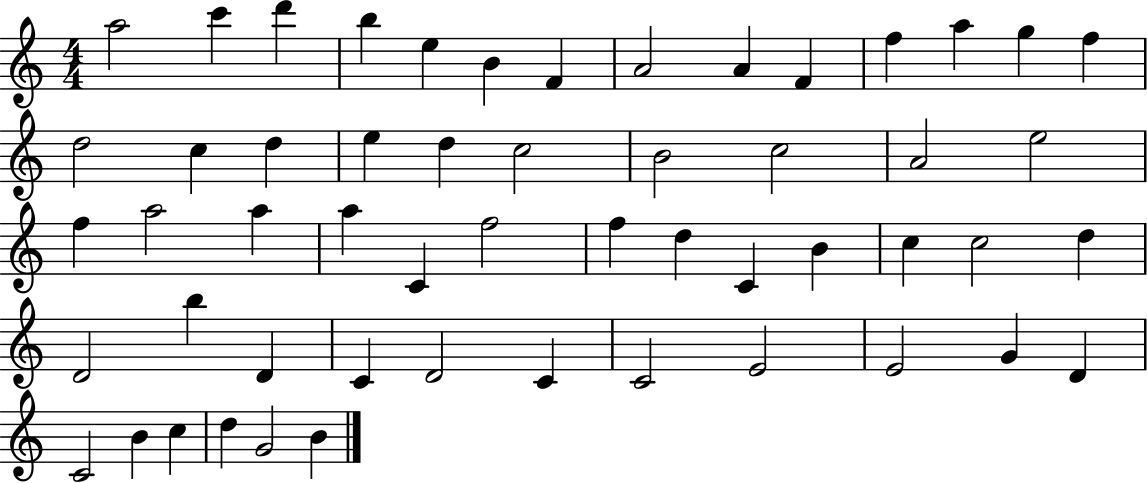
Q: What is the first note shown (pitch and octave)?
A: A5